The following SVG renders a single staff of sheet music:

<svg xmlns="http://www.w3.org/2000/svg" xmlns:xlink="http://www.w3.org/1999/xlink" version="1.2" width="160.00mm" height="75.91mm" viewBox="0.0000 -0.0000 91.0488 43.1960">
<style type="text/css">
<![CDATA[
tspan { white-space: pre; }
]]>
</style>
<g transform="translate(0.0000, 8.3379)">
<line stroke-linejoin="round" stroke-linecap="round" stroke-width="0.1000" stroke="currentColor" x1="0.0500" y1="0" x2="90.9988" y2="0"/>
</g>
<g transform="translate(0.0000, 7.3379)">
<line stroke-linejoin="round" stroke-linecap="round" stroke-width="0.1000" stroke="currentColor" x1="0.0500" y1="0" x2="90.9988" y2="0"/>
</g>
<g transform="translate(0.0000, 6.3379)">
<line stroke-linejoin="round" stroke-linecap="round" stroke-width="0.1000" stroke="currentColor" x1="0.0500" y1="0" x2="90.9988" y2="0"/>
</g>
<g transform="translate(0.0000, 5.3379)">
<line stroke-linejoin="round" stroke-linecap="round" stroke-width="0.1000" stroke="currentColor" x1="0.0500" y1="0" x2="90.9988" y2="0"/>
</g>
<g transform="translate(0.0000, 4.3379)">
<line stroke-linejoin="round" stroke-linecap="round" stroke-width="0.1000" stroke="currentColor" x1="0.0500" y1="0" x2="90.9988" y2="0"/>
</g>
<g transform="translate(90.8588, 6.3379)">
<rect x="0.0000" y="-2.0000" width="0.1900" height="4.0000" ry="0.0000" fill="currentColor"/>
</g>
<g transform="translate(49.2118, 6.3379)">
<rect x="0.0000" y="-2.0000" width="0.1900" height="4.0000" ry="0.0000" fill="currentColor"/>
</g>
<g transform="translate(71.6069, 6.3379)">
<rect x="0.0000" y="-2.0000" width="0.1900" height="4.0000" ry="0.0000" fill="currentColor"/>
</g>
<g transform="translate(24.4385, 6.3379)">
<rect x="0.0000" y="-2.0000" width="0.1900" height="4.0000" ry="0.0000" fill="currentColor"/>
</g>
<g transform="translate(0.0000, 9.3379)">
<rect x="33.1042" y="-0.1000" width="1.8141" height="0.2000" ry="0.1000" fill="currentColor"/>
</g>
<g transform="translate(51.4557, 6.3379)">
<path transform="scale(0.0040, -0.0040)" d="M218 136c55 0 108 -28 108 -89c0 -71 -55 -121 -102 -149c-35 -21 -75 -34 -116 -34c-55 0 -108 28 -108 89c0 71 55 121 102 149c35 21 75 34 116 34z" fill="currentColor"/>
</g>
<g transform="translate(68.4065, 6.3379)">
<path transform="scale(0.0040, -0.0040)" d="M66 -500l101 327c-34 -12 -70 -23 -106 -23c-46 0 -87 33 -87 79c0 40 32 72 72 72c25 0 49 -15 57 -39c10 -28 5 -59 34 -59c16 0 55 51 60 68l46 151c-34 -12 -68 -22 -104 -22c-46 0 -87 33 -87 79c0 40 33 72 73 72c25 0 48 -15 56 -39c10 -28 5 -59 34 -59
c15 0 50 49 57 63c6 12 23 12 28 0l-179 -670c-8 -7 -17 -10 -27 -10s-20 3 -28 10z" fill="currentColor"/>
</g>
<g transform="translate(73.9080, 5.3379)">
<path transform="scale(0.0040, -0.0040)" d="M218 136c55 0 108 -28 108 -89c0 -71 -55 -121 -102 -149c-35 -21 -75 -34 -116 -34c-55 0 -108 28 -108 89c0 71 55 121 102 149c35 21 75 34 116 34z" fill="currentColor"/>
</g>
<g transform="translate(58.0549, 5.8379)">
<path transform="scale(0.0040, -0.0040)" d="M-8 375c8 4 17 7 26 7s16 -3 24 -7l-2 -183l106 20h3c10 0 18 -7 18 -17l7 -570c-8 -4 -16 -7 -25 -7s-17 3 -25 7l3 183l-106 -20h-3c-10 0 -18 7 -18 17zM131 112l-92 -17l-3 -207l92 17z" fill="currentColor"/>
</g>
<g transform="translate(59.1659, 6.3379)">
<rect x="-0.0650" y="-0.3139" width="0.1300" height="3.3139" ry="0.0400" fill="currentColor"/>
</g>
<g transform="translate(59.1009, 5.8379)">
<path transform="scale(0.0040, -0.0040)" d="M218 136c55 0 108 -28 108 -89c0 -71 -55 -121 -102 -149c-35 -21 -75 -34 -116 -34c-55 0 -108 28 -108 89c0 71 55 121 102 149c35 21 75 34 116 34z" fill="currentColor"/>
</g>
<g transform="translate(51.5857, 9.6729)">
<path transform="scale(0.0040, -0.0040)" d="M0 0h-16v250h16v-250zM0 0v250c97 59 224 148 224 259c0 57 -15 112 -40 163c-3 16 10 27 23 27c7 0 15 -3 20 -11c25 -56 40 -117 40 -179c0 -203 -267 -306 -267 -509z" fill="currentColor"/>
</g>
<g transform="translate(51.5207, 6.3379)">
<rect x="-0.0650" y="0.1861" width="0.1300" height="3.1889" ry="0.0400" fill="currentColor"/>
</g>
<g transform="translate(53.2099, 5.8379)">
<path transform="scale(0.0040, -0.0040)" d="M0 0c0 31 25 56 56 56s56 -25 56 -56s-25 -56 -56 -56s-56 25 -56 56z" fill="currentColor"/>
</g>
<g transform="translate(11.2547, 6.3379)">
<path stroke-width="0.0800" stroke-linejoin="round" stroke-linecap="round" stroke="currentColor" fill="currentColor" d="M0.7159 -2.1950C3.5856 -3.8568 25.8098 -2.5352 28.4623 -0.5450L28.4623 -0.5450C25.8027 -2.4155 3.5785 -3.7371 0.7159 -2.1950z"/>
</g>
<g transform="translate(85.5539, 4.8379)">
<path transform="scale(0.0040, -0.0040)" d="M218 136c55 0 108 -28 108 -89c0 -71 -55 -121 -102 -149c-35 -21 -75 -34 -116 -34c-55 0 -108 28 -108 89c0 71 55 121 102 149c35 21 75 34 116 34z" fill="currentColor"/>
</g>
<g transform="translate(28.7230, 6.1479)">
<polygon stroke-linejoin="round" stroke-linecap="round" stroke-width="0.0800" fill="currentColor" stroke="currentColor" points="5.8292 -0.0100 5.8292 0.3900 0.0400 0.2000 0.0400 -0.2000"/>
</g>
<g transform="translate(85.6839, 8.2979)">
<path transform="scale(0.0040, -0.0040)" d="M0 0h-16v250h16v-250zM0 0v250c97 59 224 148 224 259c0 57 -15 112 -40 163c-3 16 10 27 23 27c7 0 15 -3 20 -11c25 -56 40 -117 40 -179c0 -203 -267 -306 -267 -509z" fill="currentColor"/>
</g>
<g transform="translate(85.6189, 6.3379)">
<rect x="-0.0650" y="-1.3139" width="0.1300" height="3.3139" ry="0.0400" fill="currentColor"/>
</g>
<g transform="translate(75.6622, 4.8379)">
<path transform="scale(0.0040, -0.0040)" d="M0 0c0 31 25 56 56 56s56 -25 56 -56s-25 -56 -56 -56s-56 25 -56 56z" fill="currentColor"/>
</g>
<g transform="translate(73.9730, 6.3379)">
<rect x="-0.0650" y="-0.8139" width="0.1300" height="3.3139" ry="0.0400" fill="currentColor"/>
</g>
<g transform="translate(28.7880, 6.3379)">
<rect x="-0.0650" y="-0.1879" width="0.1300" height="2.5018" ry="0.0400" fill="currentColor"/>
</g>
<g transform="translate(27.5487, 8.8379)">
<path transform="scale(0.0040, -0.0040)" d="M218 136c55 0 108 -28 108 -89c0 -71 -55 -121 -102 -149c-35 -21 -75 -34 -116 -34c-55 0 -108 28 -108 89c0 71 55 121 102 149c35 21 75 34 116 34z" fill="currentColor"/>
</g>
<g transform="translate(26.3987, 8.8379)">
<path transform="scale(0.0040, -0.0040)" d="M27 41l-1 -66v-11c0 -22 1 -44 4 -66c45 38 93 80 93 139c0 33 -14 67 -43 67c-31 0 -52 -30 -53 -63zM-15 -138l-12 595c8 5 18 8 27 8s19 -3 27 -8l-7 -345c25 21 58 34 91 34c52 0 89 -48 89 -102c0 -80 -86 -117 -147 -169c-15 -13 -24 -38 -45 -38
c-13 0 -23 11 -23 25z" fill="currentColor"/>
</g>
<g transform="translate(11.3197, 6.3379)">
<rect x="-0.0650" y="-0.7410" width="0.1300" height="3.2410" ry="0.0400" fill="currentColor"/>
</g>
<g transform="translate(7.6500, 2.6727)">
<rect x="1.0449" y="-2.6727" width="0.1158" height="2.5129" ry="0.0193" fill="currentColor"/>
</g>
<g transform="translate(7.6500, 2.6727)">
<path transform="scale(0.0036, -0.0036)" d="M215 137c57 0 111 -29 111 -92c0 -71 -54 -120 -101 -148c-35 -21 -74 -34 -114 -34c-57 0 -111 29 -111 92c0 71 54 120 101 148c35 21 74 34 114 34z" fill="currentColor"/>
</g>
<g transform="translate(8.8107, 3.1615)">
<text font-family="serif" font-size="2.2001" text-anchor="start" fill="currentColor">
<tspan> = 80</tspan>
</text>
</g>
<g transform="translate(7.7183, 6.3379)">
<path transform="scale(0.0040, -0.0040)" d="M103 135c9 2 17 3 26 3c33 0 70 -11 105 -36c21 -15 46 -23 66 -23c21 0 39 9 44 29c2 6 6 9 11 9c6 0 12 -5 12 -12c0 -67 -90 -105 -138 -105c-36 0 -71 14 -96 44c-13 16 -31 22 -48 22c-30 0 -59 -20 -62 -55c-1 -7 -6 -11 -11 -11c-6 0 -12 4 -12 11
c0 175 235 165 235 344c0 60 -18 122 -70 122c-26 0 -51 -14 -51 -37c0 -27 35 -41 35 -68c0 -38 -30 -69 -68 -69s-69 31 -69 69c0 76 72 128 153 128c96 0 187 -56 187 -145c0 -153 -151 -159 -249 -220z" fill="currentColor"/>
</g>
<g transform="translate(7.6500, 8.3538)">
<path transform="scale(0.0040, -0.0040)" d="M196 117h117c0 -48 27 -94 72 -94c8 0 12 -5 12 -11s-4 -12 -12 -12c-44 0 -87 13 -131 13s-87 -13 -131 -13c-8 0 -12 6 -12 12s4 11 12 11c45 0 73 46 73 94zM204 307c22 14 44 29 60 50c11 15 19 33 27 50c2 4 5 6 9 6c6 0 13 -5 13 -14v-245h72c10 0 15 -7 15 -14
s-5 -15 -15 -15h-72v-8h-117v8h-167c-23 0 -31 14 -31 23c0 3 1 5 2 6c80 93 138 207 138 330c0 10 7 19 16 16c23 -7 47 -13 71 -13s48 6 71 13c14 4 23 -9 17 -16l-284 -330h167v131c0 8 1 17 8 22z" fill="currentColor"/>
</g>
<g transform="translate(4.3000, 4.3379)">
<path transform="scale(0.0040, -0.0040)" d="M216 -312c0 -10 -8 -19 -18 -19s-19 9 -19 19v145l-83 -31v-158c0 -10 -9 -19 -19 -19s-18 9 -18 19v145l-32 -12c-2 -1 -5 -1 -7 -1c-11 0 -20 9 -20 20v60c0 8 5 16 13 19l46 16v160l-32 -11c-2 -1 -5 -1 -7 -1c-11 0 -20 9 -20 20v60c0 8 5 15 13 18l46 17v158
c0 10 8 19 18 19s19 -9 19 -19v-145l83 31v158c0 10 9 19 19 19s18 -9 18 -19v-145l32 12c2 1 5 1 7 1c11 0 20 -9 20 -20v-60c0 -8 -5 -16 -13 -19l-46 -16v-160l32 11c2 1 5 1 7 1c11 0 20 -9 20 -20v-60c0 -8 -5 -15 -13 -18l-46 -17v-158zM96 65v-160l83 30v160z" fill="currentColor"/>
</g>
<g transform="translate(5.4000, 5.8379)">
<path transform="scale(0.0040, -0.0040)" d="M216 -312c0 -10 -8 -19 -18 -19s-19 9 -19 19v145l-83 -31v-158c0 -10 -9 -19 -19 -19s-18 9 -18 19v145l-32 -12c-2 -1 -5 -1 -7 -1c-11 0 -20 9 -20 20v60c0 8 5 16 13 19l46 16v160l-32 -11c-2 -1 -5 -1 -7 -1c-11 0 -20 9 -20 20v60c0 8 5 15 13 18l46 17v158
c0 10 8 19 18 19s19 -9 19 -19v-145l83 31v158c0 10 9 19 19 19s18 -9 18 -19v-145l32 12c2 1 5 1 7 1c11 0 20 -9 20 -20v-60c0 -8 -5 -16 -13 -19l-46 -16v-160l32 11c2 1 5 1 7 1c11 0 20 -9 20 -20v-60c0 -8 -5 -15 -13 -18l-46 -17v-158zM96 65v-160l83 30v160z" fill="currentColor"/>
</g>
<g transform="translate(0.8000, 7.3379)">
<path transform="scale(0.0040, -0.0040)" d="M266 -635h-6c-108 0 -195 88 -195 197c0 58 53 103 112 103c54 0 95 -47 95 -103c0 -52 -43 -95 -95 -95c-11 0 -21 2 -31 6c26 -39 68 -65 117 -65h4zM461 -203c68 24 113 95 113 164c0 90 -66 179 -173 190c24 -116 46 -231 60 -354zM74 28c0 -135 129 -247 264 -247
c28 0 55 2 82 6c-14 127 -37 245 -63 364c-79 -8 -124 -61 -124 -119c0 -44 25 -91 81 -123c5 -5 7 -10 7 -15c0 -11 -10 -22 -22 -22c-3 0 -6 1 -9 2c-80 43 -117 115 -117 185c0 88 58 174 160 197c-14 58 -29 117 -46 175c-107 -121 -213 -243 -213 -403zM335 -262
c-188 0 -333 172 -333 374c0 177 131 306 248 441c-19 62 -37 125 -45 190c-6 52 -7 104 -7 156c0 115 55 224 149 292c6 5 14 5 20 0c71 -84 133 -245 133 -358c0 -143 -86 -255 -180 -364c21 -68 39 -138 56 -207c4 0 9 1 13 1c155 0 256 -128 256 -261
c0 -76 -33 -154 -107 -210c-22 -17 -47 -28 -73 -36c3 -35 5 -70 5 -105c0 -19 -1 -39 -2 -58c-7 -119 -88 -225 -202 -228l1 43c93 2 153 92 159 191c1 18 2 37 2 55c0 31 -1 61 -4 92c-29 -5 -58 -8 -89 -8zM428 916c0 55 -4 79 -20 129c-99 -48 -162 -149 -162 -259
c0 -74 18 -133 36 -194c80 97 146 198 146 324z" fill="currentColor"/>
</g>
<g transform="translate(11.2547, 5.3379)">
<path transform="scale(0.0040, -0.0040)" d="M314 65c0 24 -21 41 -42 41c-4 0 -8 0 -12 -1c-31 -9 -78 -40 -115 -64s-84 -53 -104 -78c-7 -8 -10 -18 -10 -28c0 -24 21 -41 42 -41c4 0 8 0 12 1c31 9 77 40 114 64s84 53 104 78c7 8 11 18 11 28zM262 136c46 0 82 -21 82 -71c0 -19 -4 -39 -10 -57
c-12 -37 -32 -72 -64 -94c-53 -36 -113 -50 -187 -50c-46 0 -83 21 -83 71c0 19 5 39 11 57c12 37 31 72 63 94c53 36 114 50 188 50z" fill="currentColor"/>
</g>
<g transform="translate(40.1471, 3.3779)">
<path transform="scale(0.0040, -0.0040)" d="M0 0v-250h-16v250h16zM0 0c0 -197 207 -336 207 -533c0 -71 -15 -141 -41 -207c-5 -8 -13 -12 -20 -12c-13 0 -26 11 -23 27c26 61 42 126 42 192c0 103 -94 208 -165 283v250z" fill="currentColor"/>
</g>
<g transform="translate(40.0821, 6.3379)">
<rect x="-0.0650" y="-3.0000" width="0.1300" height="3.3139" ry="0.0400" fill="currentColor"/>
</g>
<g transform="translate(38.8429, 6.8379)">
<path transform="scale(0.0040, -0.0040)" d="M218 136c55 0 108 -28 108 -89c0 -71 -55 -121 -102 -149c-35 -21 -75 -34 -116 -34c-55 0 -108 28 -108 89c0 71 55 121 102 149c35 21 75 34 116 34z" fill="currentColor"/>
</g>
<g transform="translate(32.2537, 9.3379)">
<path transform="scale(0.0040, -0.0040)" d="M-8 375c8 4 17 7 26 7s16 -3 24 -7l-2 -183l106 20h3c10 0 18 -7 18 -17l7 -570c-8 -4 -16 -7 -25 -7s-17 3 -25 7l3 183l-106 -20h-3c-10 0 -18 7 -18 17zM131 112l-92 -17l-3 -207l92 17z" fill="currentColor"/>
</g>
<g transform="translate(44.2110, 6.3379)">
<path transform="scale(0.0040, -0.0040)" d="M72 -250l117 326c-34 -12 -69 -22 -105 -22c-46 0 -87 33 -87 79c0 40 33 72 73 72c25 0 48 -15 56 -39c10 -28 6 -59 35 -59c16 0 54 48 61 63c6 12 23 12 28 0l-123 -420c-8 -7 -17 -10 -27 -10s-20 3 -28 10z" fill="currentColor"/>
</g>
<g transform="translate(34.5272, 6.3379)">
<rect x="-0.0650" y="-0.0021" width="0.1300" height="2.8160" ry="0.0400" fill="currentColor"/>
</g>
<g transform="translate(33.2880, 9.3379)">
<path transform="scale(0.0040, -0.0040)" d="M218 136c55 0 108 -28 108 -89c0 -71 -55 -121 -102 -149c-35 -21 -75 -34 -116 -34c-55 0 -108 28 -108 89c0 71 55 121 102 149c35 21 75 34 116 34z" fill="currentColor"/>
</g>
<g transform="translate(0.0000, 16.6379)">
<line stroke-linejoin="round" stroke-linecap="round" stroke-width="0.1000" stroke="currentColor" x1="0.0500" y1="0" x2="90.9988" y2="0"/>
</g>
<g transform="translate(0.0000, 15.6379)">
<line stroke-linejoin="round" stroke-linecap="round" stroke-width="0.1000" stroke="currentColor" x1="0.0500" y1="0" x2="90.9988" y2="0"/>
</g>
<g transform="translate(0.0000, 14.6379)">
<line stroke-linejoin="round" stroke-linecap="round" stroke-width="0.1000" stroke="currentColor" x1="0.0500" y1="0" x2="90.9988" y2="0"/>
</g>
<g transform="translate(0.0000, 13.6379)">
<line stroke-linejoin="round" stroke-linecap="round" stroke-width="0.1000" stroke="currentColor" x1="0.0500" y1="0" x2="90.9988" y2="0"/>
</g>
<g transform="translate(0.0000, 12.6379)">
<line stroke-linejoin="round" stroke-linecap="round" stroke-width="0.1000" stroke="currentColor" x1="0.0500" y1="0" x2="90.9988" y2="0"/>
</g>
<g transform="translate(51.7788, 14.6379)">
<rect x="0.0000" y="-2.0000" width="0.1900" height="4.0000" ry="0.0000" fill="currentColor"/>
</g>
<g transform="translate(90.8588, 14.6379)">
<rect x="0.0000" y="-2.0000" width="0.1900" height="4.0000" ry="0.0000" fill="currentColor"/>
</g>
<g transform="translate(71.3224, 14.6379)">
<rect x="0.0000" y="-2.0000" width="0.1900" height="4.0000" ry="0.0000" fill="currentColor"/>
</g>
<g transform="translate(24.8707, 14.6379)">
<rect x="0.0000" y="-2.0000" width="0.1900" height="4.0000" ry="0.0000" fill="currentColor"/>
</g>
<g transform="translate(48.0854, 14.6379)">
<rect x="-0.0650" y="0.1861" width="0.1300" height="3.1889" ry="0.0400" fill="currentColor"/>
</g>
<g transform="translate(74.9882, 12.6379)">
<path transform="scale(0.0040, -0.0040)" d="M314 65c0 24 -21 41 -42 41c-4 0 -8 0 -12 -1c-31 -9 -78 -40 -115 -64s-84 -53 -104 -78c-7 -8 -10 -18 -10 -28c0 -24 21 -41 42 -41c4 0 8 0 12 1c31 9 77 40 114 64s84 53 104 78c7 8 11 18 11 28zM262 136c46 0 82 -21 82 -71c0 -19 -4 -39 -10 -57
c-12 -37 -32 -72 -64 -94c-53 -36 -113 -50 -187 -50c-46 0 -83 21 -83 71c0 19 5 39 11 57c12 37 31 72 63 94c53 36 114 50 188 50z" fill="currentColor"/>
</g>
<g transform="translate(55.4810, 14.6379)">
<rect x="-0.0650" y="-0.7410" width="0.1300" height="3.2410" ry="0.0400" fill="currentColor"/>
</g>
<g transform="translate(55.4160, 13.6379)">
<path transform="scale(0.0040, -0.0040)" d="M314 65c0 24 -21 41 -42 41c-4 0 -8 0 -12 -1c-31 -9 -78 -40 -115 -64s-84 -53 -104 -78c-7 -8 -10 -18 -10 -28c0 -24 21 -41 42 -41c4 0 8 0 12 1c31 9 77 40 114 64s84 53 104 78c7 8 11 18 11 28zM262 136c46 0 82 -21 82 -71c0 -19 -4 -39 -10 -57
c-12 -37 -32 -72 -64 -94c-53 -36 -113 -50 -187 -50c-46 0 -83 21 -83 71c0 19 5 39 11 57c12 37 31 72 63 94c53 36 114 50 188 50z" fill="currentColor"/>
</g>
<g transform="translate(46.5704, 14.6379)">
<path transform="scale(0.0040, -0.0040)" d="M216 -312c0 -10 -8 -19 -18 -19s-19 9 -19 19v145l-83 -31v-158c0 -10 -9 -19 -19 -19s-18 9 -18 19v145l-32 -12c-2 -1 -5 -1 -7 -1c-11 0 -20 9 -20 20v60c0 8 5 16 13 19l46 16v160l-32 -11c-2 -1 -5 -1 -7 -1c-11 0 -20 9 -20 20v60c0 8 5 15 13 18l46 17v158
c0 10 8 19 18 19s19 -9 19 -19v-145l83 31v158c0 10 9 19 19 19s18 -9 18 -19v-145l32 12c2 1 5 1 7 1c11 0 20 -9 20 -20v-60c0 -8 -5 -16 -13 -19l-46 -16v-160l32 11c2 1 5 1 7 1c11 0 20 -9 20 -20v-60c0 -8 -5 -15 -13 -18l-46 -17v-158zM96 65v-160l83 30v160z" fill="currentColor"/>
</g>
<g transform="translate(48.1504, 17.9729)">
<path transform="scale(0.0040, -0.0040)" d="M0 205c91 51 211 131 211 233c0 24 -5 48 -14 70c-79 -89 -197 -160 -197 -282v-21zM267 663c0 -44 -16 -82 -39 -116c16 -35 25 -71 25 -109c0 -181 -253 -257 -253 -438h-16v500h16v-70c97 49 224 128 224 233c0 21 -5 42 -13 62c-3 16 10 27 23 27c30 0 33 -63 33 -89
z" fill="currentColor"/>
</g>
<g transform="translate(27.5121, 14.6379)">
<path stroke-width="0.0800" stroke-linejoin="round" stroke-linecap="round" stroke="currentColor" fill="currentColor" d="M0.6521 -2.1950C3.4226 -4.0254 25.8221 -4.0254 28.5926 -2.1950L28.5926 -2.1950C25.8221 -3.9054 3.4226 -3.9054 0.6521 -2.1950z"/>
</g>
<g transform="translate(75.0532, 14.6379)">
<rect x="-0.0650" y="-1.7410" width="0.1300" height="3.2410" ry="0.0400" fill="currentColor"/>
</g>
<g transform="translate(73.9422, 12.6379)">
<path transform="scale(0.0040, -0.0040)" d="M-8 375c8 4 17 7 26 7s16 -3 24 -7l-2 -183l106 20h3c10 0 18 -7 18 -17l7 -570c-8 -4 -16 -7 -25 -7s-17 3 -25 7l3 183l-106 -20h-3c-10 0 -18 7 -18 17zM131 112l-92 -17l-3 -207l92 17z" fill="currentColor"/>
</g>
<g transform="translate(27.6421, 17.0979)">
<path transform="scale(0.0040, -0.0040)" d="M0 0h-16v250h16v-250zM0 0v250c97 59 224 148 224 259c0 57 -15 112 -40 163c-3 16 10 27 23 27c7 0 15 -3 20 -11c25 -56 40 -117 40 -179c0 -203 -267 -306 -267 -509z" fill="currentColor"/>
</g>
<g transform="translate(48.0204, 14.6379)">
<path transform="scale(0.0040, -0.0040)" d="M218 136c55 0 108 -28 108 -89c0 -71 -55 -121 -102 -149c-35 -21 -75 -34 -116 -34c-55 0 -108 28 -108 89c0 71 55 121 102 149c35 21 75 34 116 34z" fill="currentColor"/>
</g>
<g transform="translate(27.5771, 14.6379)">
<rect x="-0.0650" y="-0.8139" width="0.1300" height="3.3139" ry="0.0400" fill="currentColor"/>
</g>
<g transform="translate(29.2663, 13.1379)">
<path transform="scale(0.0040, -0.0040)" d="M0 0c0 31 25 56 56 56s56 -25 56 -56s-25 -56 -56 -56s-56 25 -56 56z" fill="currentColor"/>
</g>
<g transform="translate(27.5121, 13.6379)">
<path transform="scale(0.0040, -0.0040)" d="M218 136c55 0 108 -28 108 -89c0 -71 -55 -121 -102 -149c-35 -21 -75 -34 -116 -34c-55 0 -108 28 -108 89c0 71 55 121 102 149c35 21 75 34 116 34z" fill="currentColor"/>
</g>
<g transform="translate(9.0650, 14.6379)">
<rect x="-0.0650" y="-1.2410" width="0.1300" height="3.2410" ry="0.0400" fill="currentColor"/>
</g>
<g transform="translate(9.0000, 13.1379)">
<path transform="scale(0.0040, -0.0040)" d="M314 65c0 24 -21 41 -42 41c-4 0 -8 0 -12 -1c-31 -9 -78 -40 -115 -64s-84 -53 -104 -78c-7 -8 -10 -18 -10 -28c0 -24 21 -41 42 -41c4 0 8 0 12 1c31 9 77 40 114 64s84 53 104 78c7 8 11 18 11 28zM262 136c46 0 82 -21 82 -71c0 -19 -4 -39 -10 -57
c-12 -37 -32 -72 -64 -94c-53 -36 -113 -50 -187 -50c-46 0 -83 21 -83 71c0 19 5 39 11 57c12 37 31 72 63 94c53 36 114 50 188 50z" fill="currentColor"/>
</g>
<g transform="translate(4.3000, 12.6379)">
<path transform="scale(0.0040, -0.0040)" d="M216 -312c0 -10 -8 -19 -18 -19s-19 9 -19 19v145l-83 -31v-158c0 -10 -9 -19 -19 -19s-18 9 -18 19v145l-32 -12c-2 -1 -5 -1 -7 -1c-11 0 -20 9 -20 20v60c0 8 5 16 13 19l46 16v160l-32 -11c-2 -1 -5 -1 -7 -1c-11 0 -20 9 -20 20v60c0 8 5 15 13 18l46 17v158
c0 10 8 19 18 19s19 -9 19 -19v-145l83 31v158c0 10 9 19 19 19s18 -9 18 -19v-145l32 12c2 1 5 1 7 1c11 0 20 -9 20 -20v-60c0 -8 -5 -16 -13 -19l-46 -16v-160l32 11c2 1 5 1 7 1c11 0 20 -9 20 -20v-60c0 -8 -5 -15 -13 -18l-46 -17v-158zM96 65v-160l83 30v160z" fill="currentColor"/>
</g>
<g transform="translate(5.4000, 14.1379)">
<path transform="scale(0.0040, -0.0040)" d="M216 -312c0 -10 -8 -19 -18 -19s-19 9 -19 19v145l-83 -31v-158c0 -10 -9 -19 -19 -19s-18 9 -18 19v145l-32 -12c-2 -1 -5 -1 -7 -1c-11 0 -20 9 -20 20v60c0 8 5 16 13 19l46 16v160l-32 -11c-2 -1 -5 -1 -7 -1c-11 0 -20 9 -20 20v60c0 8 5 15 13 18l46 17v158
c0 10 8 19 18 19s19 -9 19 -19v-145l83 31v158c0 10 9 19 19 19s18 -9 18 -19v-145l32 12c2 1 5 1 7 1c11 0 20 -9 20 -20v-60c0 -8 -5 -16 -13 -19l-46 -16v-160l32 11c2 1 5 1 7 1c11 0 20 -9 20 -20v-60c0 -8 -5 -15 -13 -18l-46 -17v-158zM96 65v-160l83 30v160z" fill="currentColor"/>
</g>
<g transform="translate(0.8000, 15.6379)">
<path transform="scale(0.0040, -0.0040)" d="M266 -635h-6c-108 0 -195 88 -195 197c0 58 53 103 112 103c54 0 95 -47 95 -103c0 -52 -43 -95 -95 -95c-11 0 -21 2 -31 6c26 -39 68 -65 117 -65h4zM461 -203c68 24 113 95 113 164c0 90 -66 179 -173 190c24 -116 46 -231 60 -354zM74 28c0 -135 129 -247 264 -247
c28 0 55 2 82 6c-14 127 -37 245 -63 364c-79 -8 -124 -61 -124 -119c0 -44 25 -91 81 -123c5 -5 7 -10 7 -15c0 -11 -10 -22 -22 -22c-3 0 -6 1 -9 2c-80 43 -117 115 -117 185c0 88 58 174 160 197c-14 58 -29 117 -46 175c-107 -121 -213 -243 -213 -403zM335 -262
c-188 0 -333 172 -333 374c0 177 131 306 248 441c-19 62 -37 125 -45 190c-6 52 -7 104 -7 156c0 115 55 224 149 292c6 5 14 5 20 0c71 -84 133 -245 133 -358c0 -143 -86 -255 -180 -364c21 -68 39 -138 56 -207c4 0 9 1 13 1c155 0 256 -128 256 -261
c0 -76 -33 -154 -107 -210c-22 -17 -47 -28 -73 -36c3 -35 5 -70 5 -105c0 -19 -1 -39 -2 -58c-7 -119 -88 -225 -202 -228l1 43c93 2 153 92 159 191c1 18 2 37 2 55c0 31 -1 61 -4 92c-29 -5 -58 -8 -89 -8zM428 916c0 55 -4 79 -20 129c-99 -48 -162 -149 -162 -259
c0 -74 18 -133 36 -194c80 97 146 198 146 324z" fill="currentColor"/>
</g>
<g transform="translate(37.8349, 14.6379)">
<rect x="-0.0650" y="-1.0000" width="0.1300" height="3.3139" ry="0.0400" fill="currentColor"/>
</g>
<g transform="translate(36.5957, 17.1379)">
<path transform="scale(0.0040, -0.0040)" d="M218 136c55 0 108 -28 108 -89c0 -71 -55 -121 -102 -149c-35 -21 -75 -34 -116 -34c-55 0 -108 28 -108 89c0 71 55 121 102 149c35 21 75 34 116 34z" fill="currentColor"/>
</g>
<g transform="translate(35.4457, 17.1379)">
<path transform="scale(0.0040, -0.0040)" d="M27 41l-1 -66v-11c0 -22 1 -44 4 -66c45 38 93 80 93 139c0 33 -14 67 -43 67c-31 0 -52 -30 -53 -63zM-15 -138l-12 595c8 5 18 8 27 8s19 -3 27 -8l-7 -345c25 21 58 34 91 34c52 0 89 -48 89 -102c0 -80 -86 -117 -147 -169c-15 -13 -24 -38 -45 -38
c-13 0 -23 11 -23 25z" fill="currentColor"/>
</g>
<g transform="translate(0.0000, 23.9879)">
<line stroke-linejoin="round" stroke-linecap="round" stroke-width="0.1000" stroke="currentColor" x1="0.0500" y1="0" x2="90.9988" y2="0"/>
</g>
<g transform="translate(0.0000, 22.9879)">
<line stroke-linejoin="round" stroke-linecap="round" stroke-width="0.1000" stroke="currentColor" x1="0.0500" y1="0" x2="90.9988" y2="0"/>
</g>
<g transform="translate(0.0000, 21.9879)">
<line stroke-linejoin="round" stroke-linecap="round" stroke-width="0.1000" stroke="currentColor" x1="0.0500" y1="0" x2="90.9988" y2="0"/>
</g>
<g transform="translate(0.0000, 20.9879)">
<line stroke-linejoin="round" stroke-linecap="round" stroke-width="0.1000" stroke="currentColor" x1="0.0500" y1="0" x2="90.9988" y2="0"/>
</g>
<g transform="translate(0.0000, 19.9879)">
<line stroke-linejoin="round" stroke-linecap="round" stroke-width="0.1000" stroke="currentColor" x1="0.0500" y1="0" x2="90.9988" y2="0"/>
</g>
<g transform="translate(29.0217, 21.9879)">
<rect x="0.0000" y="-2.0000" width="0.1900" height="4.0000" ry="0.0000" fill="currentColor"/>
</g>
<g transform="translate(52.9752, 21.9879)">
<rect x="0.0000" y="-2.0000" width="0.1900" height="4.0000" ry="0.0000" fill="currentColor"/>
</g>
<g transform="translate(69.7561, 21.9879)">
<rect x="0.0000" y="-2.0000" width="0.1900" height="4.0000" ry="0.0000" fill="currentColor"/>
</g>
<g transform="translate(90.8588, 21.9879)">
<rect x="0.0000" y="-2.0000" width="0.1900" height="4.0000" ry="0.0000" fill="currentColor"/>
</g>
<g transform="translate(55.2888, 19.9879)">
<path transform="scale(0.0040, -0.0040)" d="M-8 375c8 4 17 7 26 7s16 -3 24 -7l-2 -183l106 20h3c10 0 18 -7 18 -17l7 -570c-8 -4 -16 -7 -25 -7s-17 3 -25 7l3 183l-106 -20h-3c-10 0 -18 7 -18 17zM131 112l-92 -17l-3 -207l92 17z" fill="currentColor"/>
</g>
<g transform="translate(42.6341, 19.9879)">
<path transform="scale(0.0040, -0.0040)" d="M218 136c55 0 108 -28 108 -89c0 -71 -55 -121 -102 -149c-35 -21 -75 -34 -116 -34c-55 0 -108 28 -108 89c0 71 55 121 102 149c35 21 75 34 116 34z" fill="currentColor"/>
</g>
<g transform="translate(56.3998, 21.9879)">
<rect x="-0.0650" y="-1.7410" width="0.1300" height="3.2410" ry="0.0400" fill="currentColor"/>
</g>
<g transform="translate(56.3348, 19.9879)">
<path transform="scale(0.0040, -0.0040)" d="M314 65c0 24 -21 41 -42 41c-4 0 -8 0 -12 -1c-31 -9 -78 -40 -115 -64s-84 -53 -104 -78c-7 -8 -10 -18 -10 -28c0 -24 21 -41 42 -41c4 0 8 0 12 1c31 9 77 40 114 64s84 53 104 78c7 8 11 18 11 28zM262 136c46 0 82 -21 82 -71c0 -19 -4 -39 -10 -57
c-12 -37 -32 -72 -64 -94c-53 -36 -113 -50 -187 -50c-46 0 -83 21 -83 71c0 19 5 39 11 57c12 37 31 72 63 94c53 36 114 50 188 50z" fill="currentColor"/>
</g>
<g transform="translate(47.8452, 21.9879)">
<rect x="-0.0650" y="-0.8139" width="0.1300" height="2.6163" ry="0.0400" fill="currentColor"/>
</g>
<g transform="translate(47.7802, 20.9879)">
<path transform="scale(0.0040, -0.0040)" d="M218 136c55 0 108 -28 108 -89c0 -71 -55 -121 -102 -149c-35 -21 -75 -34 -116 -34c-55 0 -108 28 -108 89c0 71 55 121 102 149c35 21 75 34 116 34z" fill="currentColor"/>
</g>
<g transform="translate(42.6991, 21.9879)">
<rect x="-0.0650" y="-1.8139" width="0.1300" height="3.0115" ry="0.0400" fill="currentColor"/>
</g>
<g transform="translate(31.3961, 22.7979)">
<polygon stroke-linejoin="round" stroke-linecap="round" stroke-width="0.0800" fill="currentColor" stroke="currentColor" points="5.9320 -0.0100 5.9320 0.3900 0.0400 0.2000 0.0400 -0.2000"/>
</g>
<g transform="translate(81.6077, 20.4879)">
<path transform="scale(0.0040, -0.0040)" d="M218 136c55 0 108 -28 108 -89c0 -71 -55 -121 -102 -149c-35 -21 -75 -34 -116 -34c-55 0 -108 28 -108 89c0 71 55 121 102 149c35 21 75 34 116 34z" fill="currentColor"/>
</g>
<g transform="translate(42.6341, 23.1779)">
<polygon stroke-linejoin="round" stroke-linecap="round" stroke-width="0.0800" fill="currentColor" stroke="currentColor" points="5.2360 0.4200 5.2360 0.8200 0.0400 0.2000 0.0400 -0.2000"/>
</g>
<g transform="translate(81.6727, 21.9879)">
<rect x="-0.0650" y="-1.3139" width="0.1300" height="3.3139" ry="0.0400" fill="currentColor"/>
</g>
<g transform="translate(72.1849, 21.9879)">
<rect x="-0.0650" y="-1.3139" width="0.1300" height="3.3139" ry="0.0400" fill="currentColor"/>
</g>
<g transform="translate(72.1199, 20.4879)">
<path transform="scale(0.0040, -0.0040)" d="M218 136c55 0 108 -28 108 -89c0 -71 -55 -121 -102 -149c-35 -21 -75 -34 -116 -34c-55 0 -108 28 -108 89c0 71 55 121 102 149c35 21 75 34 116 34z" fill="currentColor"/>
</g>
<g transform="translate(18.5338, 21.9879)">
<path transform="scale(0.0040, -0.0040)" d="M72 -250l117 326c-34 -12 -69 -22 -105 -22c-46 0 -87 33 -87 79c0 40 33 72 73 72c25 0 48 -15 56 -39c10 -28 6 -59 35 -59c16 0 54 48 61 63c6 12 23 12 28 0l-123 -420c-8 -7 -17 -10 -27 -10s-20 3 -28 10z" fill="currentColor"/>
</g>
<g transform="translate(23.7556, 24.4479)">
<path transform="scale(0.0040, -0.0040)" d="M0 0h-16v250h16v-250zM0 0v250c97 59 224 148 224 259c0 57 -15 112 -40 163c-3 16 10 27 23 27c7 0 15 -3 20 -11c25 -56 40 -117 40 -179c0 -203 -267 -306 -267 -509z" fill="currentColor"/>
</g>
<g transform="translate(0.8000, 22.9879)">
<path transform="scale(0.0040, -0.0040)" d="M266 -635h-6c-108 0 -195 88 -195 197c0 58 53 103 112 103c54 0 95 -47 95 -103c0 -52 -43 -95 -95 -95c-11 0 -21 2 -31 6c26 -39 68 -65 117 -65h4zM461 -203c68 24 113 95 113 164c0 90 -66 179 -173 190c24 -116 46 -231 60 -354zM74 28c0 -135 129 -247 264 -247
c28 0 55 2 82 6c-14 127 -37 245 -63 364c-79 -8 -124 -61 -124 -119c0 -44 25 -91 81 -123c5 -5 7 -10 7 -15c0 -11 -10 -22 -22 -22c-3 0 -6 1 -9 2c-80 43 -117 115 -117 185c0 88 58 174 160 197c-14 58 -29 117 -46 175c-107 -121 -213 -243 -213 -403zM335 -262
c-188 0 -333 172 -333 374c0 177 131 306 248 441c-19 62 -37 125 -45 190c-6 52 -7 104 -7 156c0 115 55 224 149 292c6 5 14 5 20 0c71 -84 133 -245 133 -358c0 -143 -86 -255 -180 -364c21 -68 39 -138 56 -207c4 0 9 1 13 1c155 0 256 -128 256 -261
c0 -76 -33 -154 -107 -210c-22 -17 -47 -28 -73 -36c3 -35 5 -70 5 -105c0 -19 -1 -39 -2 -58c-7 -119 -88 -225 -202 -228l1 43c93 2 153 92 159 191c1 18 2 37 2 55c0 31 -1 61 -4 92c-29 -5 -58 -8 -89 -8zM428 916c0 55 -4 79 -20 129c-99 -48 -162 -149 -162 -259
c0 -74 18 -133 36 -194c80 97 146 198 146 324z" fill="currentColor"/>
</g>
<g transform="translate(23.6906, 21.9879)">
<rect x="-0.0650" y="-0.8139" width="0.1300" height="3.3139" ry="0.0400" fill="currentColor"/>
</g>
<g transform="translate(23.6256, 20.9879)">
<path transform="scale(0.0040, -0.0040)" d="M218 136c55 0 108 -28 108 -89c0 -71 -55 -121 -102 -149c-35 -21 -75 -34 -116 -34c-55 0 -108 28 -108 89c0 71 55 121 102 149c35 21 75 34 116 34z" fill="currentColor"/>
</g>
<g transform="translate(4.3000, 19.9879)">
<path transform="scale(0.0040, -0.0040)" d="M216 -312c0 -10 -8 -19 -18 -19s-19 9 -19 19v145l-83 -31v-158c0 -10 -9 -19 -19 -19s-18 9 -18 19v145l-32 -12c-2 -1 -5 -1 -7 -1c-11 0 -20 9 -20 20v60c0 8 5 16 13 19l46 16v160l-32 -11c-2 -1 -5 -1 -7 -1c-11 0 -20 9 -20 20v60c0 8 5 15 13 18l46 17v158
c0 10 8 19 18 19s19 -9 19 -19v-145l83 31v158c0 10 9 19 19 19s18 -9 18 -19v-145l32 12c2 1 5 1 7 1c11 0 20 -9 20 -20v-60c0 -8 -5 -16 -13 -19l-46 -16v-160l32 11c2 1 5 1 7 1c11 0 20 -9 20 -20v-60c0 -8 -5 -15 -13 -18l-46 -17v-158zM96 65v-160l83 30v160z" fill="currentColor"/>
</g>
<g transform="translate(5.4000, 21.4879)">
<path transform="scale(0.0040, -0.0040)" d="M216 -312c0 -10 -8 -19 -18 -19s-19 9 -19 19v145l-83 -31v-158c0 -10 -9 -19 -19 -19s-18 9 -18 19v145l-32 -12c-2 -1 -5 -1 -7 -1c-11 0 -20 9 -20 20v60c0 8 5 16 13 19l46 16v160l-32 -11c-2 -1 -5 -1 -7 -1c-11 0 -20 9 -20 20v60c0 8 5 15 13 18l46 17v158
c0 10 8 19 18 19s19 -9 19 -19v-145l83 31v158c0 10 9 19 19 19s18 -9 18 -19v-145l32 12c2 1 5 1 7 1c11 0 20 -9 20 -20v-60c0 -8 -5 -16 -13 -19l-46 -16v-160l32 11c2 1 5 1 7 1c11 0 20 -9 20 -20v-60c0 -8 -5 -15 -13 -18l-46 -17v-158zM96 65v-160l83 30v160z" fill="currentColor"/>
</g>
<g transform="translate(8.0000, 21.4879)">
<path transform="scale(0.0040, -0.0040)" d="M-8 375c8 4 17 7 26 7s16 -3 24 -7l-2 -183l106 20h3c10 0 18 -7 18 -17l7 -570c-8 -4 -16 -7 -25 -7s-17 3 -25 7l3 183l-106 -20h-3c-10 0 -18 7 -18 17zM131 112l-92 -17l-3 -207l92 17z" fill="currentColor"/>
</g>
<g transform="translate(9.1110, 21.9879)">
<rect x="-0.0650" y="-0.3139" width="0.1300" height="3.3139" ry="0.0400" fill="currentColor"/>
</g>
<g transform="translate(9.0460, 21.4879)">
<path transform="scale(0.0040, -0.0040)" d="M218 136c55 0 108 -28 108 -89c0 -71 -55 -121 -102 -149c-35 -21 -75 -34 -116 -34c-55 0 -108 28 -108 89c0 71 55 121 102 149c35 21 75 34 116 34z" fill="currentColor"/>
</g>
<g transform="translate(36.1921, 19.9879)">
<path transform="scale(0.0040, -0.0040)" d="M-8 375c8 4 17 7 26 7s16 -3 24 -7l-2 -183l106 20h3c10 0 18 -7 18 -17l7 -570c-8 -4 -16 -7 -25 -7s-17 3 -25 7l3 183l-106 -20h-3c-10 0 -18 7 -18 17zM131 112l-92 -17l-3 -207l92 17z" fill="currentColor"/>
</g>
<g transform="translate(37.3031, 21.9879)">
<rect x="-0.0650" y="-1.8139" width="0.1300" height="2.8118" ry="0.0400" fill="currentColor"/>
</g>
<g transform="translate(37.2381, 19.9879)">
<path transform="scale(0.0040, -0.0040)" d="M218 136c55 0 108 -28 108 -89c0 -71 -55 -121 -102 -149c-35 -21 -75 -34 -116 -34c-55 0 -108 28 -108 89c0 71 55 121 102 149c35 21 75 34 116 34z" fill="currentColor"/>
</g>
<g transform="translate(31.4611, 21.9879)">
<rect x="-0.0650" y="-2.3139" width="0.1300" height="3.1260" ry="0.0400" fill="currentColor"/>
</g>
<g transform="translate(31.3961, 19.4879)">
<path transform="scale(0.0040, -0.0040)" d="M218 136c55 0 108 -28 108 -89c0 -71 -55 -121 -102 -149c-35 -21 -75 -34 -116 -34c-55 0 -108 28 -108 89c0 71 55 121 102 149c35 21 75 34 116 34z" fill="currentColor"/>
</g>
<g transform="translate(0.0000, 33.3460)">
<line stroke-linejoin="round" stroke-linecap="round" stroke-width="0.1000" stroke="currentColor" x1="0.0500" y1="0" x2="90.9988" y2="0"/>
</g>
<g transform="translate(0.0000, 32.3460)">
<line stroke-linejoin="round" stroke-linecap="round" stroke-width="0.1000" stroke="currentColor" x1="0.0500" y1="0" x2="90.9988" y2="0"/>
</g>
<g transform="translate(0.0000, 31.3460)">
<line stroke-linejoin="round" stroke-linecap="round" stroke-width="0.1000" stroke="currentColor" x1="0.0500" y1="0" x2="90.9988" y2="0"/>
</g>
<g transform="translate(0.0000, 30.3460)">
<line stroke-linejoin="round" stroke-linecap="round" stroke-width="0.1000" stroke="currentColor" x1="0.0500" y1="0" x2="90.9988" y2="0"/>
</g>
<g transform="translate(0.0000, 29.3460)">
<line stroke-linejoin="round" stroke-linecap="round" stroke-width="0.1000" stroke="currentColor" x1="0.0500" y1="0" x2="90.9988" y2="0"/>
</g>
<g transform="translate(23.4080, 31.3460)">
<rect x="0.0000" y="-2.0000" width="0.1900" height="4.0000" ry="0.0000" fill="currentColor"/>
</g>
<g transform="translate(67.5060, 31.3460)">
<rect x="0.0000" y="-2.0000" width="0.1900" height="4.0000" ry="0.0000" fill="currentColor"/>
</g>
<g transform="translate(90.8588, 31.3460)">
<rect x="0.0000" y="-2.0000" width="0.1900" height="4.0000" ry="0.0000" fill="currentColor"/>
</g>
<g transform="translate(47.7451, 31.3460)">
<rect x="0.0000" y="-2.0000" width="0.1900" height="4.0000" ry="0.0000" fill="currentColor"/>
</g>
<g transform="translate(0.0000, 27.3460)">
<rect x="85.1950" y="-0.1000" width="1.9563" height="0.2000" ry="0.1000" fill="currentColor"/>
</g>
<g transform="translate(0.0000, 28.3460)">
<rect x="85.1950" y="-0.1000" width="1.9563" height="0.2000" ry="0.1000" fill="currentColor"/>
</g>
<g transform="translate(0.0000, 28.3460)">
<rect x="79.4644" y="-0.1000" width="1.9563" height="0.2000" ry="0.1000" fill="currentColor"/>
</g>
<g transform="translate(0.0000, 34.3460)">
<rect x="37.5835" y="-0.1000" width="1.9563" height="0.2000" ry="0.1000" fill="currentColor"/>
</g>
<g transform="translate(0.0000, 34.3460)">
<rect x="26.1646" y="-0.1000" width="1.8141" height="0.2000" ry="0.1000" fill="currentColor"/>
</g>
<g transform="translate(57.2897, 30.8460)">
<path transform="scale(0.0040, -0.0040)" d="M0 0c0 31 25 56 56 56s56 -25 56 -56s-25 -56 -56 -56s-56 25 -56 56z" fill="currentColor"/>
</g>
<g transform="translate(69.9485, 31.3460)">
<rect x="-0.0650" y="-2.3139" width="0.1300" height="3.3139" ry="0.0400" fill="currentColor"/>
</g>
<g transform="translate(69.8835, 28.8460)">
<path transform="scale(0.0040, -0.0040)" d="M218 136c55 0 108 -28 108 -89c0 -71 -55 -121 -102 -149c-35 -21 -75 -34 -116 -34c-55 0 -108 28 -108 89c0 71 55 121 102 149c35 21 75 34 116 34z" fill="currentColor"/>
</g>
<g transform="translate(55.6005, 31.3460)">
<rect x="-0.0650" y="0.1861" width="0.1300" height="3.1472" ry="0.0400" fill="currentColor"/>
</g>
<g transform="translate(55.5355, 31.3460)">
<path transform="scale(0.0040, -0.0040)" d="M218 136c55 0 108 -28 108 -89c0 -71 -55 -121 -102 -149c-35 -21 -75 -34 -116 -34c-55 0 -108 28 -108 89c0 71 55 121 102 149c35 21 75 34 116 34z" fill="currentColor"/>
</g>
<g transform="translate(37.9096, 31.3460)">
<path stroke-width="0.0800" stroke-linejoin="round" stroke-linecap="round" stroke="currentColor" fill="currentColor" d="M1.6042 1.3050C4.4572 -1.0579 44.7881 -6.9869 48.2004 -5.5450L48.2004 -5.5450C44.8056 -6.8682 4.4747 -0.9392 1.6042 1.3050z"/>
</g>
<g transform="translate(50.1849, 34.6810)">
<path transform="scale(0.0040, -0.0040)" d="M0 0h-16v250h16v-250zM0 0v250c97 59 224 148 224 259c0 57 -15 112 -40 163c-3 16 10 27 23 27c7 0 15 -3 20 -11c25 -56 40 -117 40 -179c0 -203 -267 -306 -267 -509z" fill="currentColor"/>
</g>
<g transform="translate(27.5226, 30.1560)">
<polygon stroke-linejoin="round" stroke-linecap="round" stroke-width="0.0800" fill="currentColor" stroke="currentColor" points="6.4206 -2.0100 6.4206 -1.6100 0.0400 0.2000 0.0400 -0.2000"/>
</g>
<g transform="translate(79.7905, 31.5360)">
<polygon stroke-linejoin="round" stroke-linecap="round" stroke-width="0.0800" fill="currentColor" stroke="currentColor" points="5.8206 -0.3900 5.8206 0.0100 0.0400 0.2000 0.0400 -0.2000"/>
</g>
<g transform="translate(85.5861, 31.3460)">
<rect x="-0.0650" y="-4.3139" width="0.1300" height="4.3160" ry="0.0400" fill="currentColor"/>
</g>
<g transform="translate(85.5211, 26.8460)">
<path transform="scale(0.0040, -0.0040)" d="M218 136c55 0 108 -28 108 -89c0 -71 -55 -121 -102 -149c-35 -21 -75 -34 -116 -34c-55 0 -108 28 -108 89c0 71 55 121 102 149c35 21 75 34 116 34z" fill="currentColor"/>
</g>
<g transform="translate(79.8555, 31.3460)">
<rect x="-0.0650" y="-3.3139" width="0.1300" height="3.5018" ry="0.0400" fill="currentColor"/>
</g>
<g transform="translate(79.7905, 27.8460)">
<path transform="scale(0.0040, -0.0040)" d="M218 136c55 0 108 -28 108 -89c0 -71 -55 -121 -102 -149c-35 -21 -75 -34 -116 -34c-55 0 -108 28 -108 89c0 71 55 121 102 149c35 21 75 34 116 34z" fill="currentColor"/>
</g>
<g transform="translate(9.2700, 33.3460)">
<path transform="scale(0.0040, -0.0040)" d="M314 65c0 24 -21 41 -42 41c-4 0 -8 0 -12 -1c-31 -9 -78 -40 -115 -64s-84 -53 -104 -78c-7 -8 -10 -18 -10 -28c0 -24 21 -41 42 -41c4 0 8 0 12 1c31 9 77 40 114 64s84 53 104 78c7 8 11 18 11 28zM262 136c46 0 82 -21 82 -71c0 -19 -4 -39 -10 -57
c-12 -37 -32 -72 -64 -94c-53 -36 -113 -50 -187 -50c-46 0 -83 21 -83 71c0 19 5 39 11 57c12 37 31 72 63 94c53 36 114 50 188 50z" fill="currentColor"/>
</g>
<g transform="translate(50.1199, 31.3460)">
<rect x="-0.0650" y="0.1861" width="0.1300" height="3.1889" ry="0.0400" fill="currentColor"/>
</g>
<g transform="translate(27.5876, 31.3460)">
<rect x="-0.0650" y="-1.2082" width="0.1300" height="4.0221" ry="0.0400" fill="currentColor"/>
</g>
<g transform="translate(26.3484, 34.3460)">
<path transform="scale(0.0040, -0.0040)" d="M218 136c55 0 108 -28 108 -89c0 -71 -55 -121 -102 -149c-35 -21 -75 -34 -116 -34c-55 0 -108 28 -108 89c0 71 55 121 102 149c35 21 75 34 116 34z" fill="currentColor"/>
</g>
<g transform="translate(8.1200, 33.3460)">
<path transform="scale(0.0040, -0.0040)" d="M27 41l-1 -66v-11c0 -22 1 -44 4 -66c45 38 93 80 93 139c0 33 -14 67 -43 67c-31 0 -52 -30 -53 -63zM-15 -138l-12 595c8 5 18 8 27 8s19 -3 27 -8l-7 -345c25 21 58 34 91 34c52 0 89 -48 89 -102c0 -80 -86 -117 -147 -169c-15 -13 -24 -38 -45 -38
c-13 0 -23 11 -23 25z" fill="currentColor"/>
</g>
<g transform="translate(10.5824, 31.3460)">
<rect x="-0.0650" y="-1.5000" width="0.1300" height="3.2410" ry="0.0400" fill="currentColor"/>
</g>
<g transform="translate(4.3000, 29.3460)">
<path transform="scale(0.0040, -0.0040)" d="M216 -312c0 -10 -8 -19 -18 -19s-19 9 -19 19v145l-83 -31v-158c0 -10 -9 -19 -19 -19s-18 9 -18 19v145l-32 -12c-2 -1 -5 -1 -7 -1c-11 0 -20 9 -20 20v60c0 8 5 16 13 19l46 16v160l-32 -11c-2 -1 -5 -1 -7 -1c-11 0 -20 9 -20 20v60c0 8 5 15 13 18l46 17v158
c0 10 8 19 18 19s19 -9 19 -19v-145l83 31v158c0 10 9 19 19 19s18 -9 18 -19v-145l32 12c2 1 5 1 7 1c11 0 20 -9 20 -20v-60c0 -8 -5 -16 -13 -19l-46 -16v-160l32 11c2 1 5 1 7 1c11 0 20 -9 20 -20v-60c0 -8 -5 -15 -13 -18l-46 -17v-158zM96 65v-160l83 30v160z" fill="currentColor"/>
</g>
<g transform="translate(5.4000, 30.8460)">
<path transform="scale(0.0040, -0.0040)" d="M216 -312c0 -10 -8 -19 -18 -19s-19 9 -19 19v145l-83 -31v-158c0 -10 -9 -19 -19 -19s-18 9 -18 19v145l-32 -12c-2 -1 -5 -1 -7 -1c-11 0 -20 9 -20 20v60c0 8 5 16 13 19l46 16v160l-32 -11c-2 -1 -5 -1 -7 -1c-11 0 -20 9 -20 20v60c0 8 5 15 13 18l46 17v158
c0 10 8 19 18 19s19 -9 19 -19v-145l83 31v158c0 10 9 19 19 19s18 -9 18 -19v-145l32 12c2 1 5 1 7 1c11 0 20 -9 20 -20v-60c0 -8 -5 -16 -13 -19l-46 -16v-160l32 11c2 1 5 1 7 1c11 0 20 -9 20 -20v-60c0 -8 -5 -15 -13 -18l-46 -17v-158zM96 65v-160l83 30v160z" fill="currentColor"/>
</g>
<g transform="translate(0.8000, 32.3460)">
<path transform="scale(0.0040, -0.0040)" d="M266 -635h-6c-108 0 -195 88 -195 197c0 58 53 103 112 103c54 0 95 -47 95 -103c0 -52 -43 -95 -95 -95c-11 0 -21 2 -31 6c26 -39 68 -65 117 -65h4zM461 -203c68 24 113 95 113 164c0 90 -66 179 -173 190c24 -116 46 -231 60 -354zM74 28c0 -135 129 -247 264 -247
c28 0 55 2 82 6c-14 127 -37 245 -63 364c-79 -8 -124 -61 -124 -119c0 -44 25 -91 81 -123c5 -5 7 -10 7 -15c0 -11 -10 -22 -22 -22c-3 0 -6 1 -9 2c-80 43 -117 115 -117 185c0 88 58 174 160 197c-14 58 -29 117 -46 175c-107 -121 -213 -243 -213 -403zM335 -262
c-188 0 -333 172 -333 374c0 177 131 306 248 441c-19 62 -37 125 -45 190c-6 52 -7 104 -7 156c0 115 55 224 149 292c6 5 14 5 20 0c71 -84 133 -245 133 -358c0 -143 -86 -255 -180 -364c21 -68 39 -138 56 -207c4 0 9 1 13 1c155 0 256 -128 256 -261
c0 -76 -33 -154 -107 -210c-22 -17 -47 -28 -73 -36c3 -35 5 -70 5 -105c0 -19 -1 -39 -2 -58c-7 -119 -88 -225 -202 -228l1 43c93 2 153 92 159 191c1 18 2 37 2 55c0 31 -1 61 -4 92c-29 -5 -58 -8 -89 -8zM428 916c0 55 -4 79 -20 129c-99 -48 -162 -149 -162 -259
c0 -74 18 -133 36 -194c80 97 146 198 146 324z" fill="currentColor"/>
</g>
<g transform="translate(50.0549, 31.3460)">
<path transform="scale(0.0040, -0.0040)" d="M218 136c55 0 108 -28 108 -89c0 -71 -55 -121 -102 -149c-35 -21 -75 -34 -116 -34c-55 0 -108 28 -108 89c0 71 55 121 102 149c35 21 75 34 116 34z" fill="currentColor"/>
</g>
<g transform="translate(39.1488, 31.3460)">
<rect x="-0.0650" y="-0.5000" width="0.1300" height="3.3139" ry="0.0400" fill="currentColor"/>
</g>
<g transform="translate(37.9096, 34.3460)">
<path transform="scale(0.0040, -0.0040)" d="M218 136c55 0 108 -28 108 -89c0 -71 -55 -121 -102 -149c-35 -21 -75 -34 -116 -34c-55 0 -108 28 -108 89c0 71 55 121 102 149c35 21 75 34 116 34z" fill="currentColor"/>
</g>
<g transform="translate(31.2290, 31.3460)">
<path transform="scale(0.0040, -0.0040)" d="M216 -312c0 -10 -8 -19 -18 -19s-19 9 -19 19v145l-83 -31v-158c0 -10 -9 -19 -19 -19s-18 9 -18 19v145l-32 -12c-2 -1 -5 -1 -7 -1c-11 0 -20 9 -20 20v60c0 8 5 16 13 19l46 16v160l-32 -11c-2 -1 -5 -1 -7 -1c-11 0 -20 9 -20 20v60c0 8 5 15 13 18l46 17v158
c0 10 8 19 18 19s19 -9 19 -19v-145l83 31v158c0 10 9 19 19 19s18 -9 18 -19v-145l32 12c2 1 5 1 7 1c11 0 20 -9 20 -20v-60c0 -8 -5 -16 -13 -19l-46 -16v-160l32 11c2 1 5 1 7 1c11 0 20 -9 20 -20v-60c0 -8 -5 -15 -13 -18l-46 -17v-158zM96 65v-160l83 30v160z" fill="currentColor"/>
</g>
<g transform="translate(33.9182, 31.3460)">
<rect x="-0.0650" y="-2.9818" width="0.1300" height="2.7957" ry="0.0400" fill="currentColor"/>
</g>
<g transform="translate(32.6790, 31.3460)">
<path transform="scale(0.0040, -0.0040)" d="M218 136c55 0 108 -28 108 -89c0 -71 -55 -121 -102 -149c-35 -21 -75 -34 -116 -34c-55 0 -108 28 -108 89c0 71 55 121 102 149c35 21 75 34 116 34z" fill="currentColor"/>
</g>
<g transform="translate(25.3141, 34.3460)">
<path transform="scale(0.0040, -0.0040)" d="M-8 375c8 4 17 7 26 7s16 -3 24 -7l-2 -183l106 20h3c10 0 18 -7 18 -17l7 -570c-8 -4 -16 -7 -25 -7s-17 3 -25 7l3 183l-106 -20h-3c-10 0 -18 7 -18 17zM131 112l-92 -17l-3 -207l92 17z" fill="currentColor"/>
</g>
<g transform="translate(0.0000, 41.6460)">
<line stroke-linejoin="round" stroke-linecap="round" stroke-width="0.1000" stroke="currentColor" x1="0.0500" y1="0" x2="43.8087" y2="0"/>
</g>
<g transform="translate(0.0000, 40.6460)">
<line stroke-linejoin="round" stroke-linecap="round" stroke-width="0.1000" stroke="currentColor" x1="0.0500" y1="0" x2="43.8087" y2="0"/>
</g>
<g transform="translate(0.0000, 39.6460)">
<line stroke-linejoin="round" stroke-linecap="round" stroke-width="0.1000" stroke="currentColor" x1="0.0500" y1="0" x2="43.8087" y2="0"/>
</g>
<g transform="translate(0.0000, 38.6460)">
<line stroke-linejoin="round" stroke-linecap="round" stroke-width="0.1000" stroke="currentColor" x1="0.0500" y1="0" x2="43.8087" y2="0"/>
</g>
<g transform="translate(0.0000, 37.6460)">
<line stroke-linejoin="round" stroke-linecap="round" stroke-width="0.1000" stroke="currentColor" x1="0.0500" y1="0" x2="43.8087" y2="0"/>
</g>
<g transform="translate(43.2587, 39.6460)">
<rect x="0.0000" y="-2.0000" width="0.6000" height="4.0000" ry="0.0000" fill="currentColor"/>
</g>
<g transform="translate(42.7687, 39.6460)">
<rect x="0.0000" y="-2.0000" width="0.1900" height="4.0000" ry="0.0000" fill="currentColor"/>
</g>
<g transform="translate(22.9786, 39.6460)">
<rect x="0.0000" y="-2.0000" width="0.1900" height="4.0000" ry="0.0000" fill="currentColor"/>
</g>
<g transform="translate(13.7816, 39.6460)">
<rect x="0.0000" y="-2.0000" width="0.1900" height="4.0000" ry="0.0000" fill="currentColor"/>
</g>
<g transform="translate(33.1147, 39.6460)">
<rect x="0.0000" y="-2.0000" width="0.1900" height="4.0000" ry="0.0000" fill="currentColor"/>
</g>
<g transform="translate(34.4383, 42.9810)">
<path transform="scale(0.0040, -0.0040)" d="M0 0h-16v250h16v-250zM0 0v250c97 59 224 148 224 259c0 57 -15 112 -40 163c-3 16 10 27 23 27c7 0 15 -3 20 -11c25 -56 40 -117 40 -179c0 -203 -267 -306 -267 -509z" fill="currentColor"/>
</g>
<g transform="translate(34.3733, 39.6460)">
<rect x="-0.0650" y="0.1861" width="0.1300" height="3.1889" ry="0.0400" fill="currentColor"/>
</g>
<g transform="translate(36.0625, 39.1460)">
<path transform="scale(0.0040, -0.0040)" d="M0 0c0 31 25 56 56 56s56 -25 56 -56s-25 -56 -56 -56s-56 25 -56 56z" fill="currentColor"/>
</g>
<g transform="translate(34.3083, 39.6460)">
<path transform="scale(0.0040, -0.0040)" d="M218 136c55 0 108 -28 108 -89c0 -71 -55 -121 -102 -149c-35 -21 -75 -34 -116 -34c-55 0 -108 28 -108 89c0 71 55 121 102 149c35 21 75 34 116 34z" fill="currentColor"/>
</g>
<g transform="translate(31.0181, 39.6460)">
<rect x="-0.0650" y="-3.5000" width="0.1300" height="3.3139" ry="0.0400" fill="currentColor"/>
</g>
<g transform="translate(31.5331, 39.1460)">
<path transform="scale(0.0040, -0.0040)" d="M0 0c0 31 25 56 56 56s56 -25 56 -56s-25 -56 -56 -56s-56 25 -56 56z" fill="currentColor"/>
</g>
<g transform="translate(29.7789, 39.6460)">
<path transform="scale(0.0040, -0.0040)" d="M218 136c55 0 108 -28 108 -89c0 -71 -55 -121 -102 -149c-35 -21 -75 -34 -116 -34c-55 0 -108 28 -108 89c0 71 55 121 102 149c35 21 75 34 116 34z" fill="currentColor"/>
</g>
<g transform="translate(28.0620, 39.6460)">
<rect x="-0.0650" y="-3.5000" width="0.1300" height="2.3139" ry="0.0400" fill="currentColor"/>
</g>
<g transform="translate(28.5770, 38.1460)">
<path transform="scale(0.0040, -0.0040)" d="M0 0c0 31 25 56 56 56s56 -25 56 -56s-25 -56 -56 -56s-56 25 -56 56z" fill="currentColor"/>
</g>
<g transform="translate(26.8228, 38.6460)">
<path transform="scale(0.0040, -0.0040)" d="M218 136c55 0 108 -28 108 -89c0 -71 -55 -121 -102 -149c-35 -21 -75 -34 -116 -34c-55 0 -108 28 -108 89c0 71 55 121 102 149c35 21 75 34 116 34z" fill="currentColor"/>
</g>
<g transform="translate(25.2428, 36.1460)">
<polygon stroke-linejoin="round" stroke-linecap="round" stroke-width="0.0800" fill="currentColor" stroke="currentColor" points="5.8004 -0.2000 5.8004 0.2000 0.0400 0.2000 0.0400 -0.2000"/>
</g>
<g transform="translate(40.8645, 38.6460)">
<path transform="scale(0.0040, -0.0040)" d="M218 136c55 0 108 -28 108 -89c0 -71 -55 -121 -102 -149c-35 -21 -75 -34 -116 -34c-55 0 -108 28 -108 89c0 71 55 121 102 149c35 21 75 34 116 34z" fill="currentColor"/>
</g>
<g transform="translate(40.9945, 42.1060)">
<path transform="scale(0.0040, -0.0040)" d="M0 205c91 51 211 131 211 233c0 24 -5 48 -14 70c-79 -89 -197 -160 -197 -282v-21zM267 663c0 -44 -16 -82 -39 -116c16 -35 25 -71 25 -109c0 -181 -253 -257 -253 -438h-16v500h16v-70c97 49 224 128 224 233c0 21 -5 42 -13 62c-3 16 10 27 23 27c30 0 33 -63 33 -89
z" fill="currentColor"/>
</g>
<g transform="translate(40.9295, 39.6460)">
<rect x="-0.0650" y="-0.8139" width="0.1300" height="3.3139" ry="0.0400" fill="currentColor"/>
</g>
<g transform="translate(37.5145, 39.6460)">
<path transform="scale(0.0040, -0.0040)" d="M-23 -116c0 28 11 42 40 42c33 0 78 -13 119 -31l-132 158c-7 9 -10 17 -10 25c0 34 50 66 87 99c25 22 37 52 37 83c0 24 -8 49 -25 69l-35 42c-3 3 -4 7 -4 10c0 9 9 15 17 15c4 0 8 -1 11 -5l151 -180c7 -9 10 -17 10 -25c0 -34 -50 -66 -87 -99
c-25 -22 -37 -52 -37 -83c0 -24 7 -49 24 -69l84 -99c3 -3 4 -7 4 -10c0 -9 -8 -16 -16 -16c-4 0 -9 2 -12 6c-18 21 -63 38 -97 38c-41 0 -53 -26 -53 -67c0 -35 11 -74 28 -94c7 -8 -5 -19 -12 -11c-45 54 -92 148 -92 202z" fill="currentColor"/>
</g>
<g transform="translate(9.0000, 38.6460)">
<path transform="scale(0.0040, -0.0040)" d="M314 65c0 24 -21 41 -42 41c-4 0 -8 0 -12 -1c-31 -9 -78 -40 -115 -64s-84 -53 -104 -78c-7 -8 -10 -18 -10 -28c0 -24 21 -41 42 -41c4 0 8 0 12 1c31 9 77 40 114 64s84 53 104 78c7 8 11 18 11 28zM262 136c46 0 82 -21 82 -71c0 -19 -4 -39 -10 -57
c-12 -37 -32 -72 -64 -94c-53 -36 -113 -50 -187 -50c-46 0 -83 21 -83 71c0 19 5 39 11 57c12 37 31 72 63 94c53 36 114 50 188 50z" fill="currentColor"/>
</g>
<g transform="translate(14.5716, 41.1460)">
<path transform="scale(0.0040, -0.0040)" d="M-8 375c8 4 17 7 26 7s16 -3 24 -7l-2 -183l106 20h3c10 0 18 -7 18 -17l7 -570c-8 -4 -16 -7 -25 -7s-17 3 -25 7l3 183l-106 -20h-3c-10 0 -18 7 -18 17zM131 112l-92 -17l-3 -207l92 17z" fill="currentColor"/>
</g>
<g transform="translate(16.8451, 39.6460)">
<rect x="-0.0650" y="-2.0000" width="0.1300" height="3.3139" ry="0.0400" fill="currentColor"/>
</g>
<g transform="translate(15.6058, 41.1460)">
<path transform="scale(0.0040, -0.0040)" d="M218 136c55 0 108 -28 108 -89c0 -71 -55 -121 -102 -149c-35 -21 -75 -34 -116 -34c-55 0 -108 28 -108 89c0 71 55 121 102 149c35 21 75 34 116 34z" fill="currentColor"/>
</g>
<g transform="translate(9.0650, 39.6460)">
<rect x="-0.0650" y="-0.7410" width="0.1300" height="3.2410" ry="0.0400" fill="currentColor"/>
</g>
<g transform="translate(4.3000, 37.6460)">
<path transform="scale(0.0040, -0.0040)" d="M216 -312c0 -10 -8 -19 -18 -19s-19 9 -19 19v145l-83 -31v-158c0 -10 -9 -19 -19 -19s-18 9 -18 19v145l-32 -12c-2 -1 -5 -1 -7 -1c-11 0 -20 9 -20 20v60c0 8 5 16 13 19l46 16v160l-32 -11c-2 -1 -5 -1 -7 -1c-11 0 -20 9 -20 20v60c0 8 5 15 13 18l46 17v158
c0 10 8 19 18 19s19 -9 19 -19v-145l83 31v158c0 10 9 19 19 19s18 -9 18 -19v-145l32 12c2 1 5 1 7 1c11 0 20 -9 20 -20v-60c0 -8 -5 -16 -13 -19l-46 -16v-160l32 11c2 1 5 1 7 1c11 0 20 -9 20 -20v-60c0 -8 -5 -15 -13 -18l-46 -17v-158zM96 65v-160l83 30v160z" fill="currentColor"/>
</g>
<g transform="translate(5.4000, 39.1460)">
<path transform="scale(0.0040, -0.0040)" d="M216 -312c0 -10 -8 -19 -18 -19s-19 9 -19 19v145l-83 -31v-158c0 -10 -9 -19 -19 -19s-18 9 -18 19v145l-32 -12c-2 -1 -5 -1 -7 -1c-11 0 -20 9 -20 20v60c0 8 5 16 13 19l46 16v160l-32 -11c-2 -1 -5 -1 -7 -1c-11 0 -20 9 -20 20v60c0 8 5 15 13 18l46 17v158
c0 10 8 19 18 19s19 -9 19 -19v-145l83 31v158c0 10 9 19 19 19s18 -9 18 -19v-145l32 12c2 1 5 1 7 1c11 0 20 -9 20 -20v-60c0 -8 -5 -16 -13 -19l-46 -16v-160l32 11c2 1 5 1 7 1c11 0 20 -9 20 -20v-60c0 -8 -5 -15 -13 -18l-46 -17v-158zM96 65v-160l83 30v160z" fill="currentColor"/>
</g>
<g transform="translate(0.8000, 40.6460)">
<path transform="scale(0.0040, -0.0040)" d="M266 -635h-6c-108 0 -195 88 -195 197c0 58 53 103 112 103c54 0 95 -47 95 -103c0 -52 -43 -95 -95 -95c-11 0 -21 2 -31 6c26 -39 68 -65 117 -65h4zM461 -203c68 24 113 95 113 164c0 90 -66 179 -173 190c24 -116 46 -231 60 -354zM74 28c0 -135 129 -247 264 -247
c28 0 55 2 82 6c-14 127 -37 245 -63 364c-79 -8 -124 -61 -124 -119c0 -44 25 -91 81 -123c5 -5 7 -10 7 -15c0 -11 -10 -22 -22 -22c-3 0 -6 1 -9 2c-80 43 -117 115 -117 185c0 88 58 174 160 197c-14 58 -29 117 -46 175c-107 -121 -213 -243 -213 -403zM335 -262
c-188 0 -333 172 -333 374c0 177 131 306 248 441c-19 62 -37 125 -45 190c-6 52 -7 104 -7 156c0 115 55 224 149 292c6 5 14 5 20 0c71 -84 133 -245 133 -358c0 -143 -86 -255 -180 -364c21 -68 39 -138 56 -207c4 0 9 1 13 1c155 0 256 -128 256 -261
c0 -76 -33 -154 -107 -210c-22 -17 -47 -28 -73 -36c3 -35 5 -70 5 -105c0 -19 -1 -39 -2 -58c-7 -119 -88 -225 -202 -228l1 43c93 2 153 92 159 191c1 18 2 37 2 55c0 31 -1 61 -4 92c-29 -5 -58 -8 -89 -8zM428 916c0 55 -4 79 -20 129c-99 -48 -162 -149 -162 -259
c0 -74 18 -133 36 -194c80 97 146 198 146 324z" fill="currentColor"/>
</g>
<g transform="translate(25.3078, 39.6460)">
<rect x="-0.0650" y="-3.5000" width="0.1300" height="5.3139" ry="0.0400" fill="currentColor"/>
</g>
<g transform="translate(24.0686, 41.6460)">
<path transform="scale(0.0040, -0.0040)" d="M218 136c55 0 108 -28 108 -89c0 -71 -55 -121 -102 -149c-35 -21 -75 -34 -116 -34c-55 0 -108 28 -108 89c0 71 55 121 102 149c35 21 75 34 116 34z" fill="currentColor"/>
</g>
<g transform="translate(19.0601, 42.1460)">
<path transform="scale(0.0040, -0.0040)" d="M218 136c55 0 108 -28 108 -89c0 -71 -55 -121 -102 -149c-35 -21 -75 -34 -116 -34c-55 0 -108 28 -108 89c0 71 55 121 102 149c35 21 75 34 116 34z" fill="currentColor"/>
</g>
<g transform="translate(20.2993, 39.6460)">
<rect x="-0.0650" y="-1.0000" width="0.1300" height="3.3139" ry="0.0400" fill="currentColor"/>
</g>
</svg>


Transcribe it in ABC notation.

X:1
T:
M:2/4
L:1/8
Q:1/4=80
K:D
(d4 | _D =C A) z | B3/2 =c2 z/2 | d3 e |
e4 | (d3/2 _D2 ^B/2 | d4) | =f4 |
=c2 z d | g =f =f d | =f4 | e2 e2 |
_E4 | =C ^B (=C2 | B B3 | g2 b d') |
d4 | =F2 D2 | E d3/2 B3/2 | B3/2 z2 d/2 |]